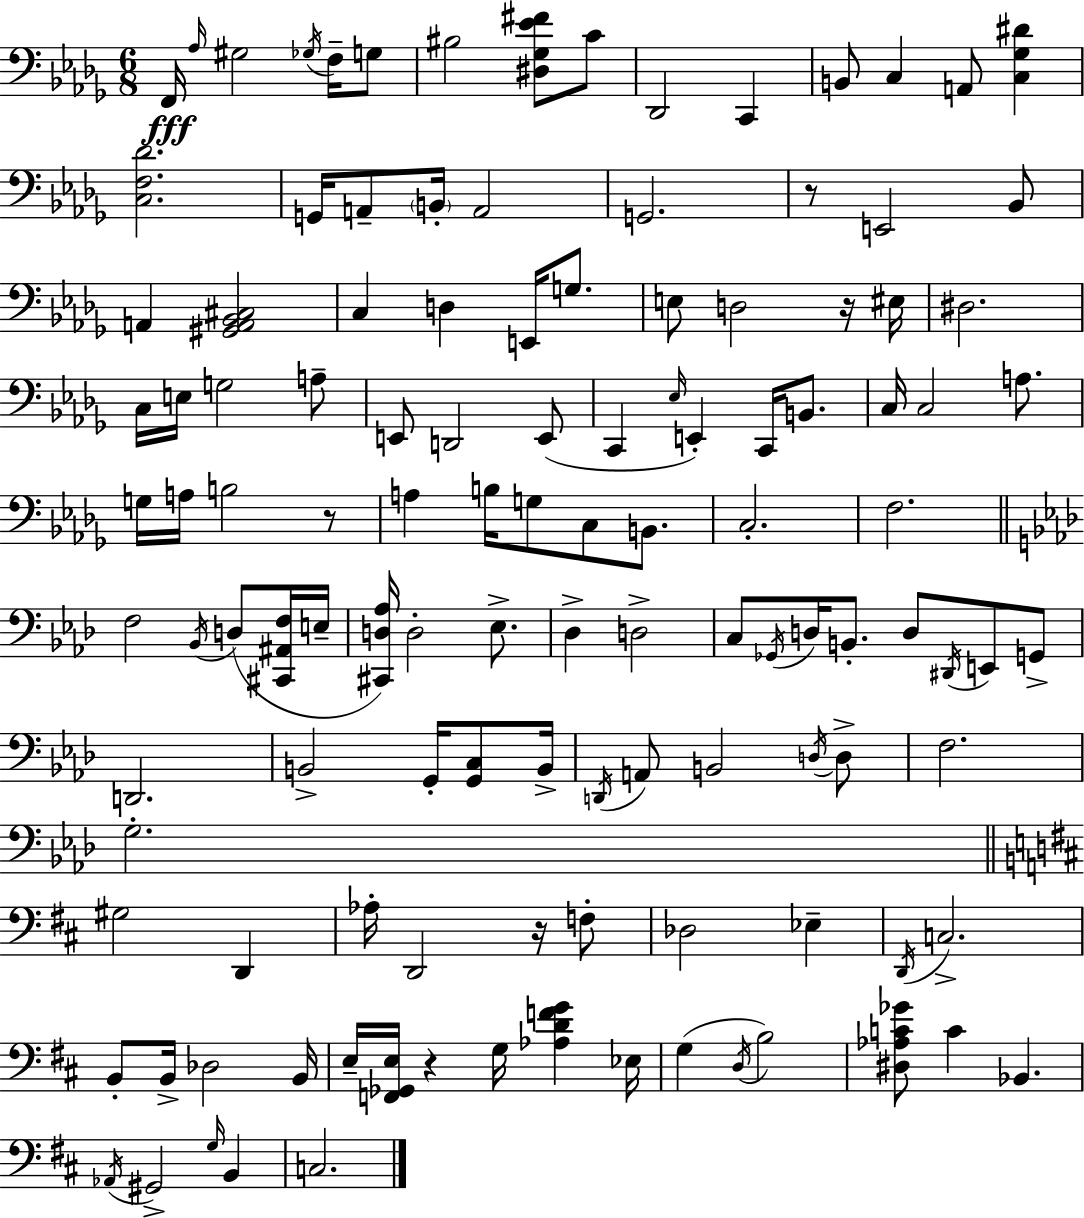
F2/s {Ab3/s} G#3/h {Gb3/s} F3/s G3/e B#3/h [D#3,Gb3,Eb4,F#4]/e C4/e Db2/h C2/q B2/e C3/q A2/e [C3,Gb3,D#4]/q [C3,F3,Db4]/h. G2/s A2/e B2/s A2/h G2/h. R/e E2/h Bb2/e A2/q [G#2,A2,Bb2,C#3]/h C3/q D3/q E2/s G3/e. E3/e D3/h R/s E#3/s D#3/h. C3/s E3/s G3/h A3/e E2/e D2/h E2/e C2/q {Eb3/s} E2/q C2/s B2/e. C3/s C3/h A3/e. G3/s A3/s B3/h R/e A3/q B3/s G3/e C3/e B2/e. C3/h. F3/h. F3/h {Bb2/s} D3/e [C#2,A#2,F3]/s E3/s [C#2,D3,Ab3]/s D3/h Eb3/e. Db3/q D3/h C3/e {Gb2/s} D3/s B2/e. D3/e {D#2/s} E2/e G2/e D2/h. B2/h G2/s [G2,C3]/e B2/s {D2/s} A2/e B2/h {D3/s} D3/e F3/h. G3/h. G#3/h D2/q Ab3/s D2/h R/s F3/e Db3/h Eb3/q {D2/s} C3/h. B2/e B2/s Db3/h B2/s E3/s [F2,Gb2,E3]/s R/q G3/s [Ab3,D4,F4,G4]/q Eb3/s G3/q {D3/s} B3/h [D#3,Ab3,C4,Gb4]/e C4/q Bb2/q. {Ab2/s} G#2/h {G3/s} B2/q C3/h.